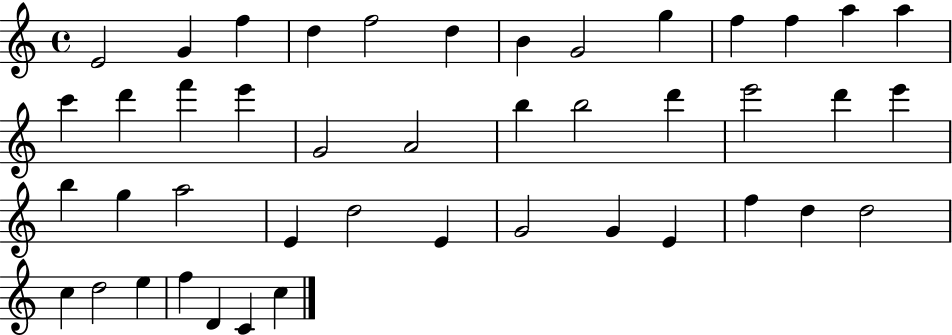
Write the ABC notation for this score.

X:1
T:
M:C
L:1/8
K:C
E4 G2 f2 | d2 f4 d2 | B2 G4 g2 | f2 f2 a2 a2 |
c'2 d'2 f'2 e'2 | G4 A4 | b2 b4 d'2 | e'4 d'2 e'2 |
b2 g2 a4 | E2 d4 E2 | G4 G2 E2 | f2 d2 d4 |
c2 d4 e2 | f2 D2 C2 c2 |]